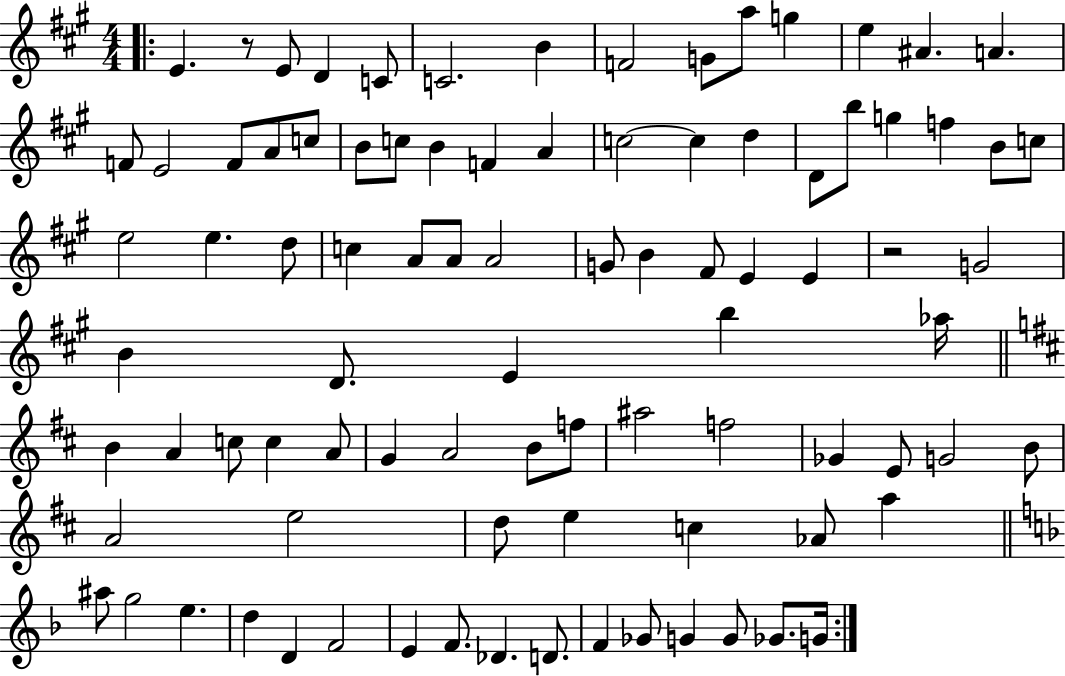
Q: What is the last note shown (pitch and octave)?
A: G4